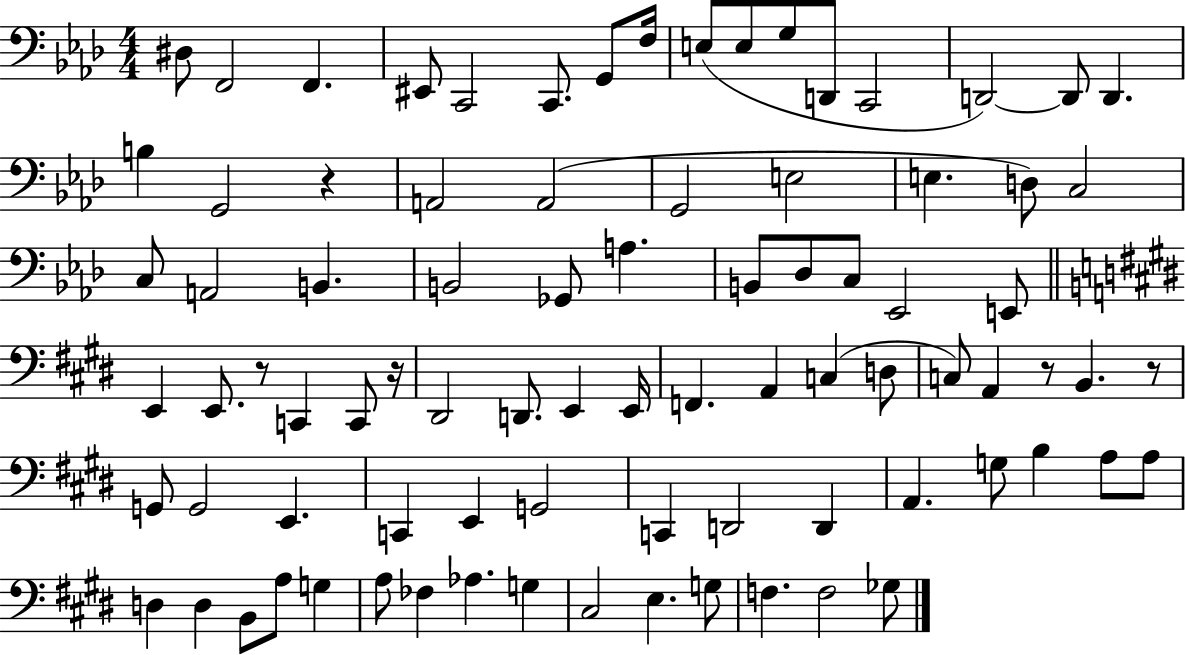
X:1
T:
M:4/4
L:1/8
K:Ab clef=bass
^D, F,,4 F,,3 | ^E,, C,,4 C,,3/2 G,, F,/2 | (=E, =E, G, =D,, C,,4 | =D,,4-) =D,, =D,,3 |
=B,2 G,,4 z2 | =A,,4 (=A,,4 | G,,4 =E,4 | =E,3 =D,) C,4 |
C, =A,,4 =B,,3 | =B,,4 _G,, =A,3 | =B,, D, C, E,,4 =E,, ||
K:E clef=bass
E,,2 E,,3/2 z =C,,2 =C,, z/2 | D,,4 =D,,3/2 E,,2 E,,/2 | =F,,3 A,,2 (=C,2 =D, | =C,) A,,2 z B,,3 z |
=G,, =G,,4 E,,3 | =C,,2 E,,2 =G,,4 | =C,,2 =D,,4 =D,,2 | A,,3 =G, B,2 A, A, |
=D,2 =D,2 B,, A, =G,2 | A, _F,2 _A,3 =G,2 | C,4 E,3 =G, | =F,3 =F,4 _G, |]